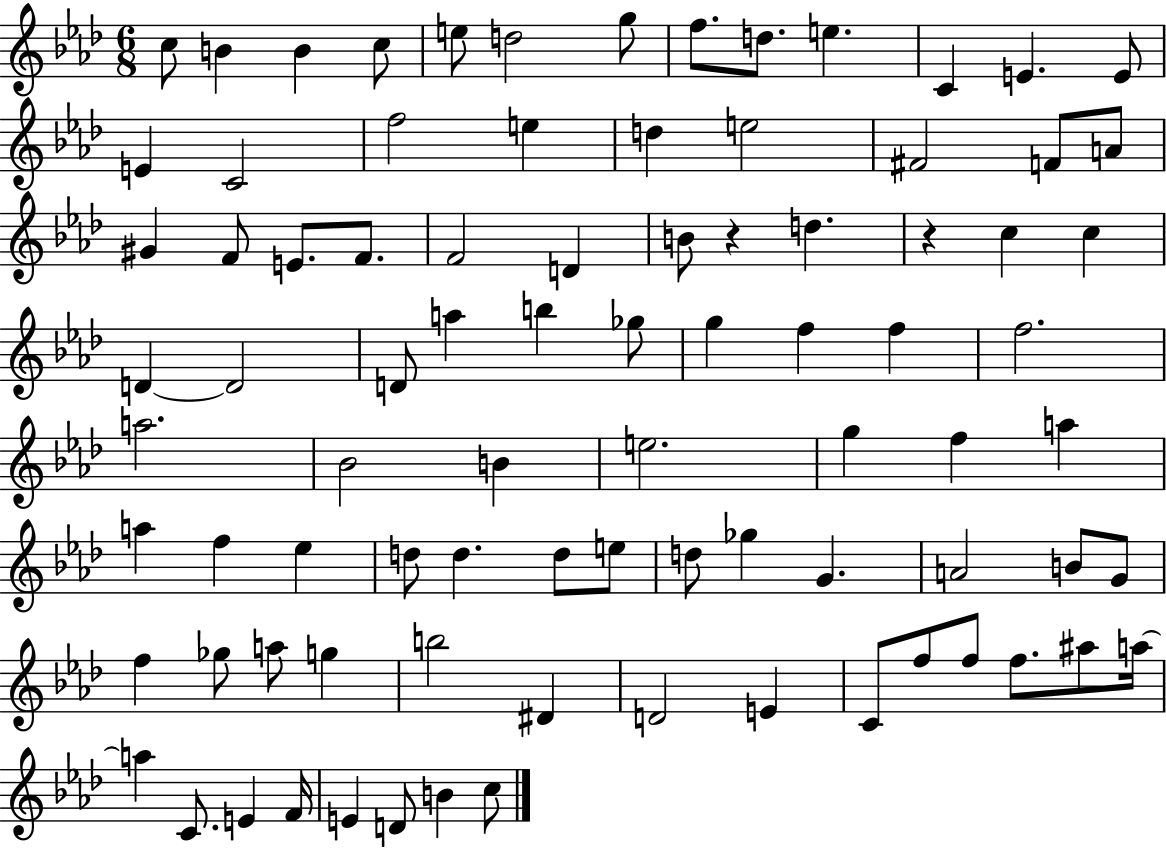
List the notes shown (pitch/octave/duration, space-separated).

C5/e B4/q B4/q C5/e E5/e D5/h G5/e F5/e. D5/e. E5/q. C4/q E4/q. E4/e E4/q C4/h F5/h E5/q D5/q E5/h F#4/h F4/e A4/e G#4/q F4/e E4/e. F4/e. F4/h D4/q B4/e R/q D5/q. R/q C5/q C5/q D4/q D4/h D4/e A5/q B5/q Gb5/e G5/q F5/q F5/q F5/h. A5/h. Bb4/h B4/q E5/h. G5/q F5/q A5/q A5/q F5/q Eb5/q D5/e D5/q. D5/e E5/e D5/e Gb5/q G4/q. A4/h B4/e G4/e F5/q Gb5/e A5/e G5/q B5/h D#4/q D4/h E4/q C4/e F5/e F5/e F5/e. A#5/e A5/s A5/q C4/e. E4/q F4/s E4/q D4/e B4/q C5/e